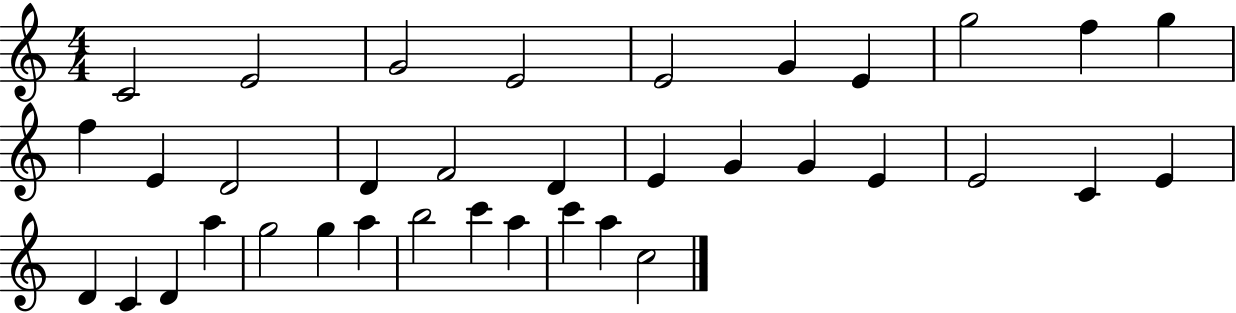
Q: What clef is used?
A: treble